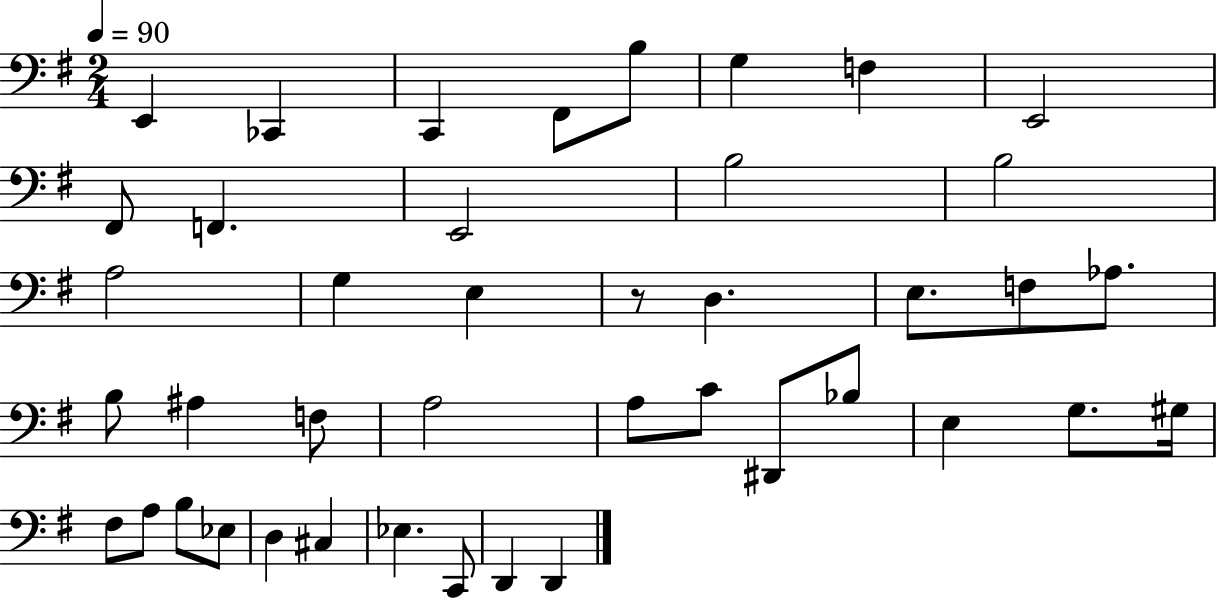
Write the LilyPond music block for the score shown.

{
  \clef bass
  \numericTimeSignature
  \time 2/4
  \key g \major
  \tempo 4 = 90
  e,4 ces,4 | c,4 fis,8 b8 | g4 f4 | e,2 | \break fis,8 f,4. | e,2 | b2 | b2 | \break a2 | g4 e4 | r8 d4. | e8. f8 aes8. | \break b8 ais4 f8 | a2 | a8 c'8 dis,8 bes8 | e4 g8. gis16 | \break fis8 a8 b8 ees8 | d4 cis4 | ees4. c,8 | d,4 d,4 | \break \bar "|."
}